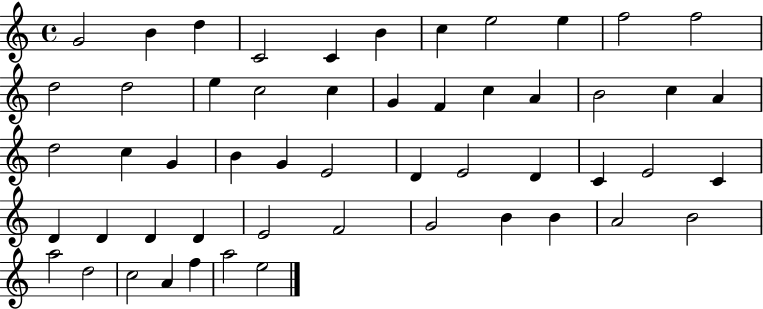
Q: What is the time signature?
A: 4/4